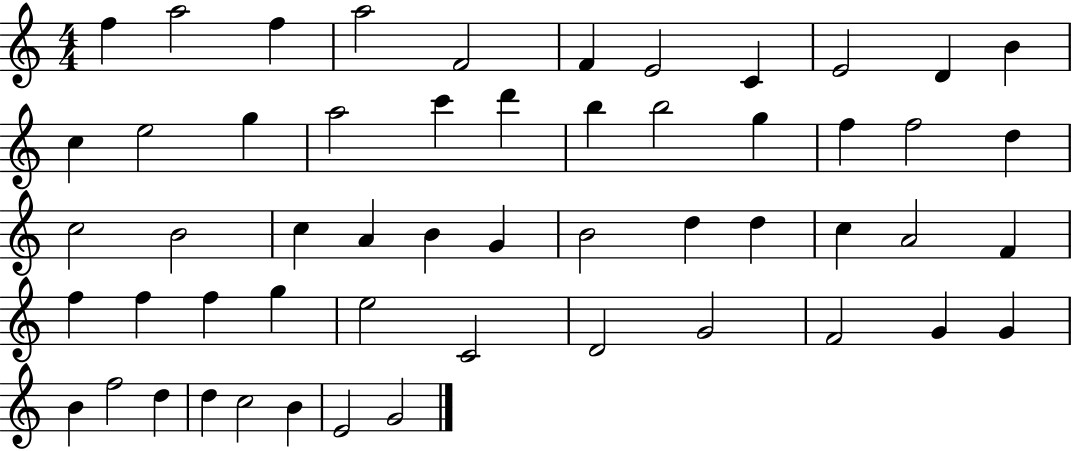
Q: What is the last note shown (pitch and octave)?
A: G4